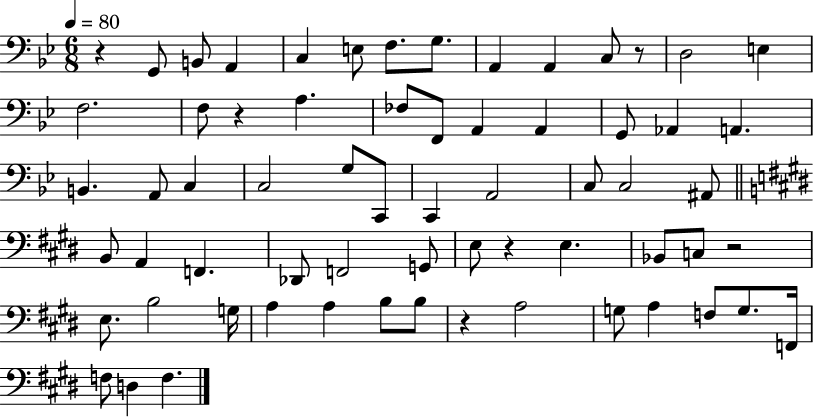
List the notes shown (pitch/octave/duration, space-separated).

R/q G2/e B2/e A2/q C3/q E3/e F3/e. G3/e. A2/q A2/q C3/e R/e D3/h E3/q F3/h. F3/e R/q A3/q. Fb3/e F2/e A2/q A2/q G2/e Ab2/q A2/q. B2/q. A2/e C3/q C3/h G3/e C2/e C2/q A2/h C3/e C3/h A#2/e B2/e A2/q F2/q. Db2/e F2/h G2/e E3/e R/q E3/q. Bb2/e C3/e R/h E3/e. B3/h G3/s A3/q A3/q B3/e B3/e R/q A3/h G3/e A3/q F3/e G3/e. F2/s F3/e D3/q F3/q.